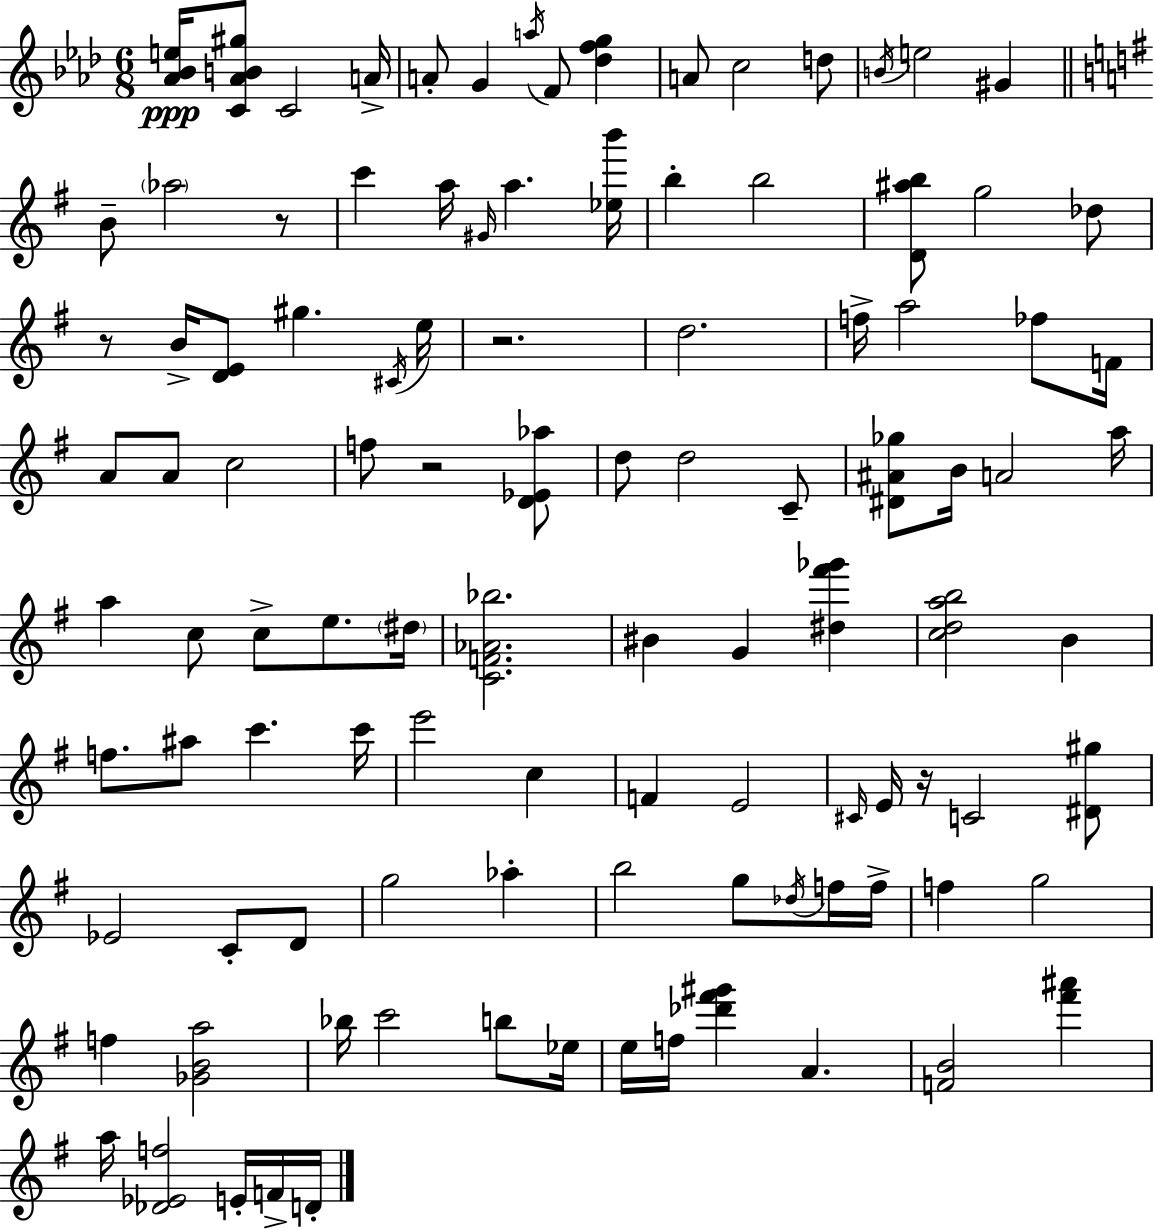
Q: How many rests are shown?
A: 5